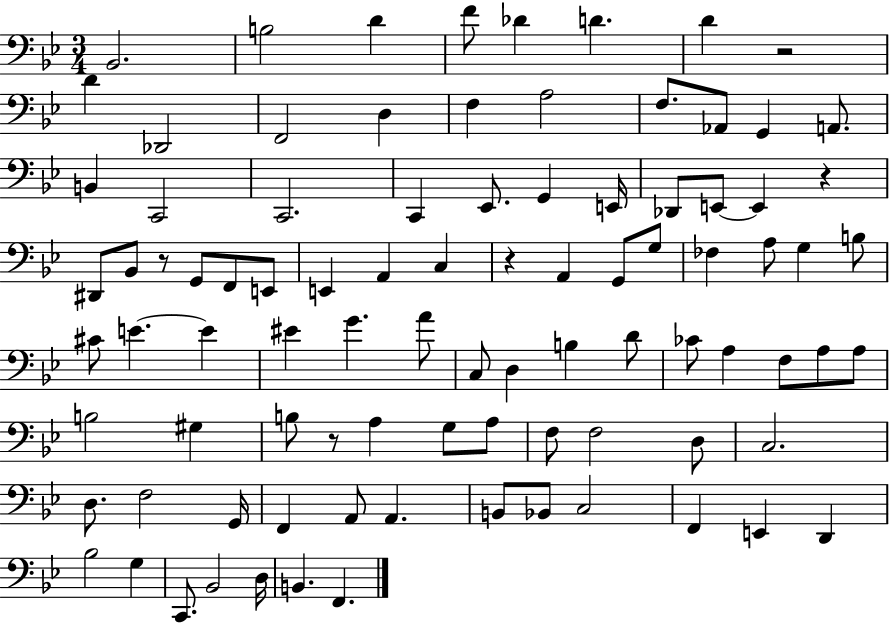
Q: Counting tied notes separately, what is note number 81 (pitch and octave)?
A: G3